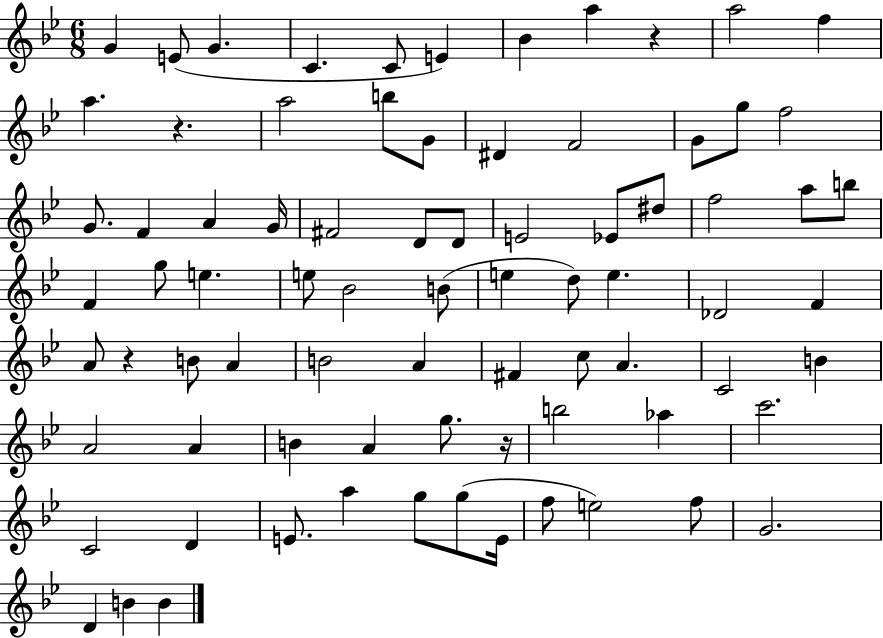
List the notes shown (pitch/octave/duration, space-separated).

G4/q E4/e G4/q. C4/q. C4/e E4/q Bb4/q A5/q R/q A5/h F5/q A5/q. R/q. A5/h B5/e G4/e D#4/q F4/h G4/e G5/e F5/h G4/e. F4/q A4/q G4/s F#4/h D4/e D4/e E4/h Eb4/e D#5/e F5/h A5/e B5/e F4/q G5/e E5/q. E5/e Bb4/h B4/e E5/q D5/e E5/q. Db4/h F4/q A4/e R/q B4/e A4/q B4/h A4/q F#4/q C5/e A4/q. C4/h B4/q A4/h A4/q B4/q A4/q G5/e. R/s B5/h Ab5/q C6/h. C4/h D4/q E4/e. A5/q G5/e G5/e E4/s F5/e E5/h F5/e G4/h. D4/q B4/q B4/q